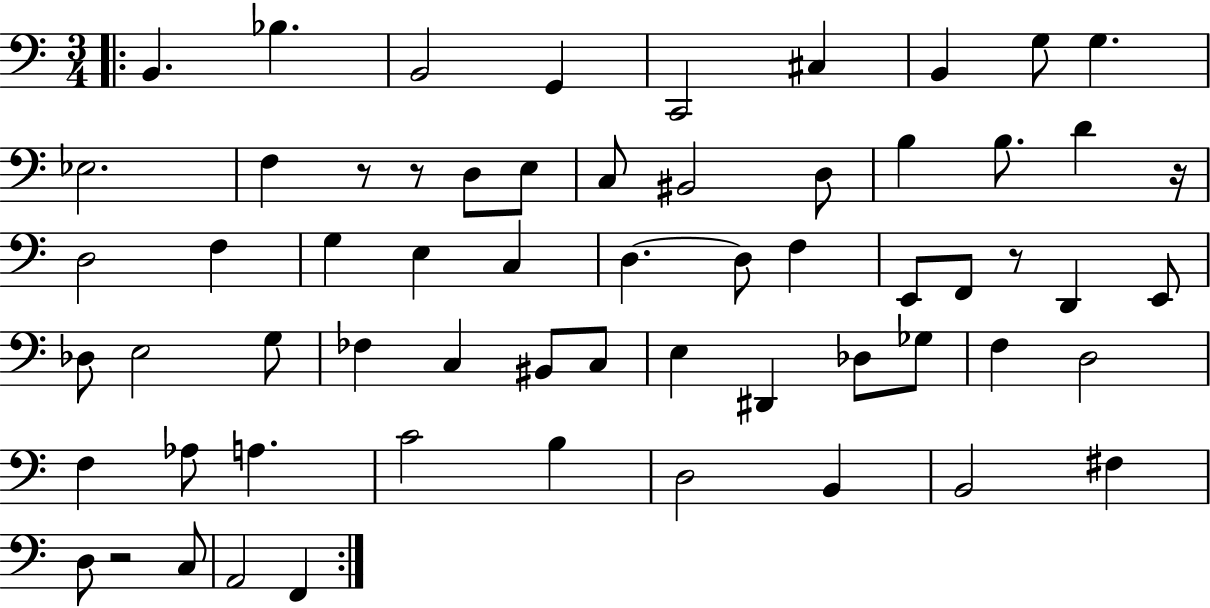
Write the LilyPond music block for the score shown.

{
  \clef bass
  \numericTimeSignature
  \time 3/4
  \key c \major
  \repeat volta 2 { \bar ".|:" b,4. bes4. | b,2 g,4 | c,2 cis4 | b,4 g8 g4. | \break ees2. | f4 r8 r8 d8 e8 | c8 bis,2 d8 | b4 b8. d'4 r16 | \break d2 f4 | g4 e4 c4 | d4.~ d8 f4 | e,8 f,8 r8 d,4 e,8 | \break des8 e2 g8 | fes4 c4 bis,8 c8 | e4 dis,4 des8 ges8 | f4 d2 | \break f4 aes8 a4. | c'2 b4 | d2 b,4 | b,2 fis4 | \break d8 r2 c8 | a,2 f,4 | }
}